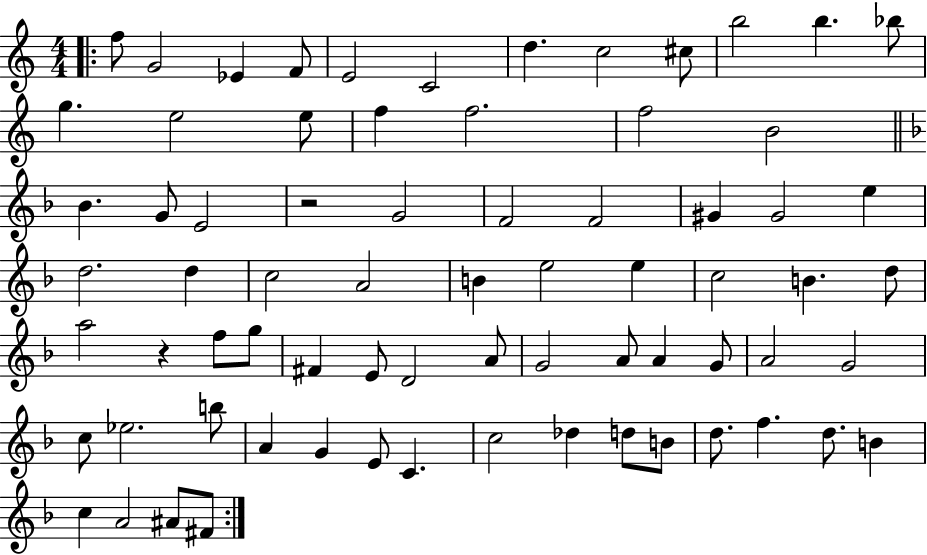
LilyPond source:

{
  \clef treble
  \numericTimeSignature
  \time 4/4
  \key c \major
  \repeat volta 2 { \bar ".|:" f''8 g'2 ees'4 f'8 | e'2 c'2 | d''4. c''2 cis''8 | b''2 b''4. bes''8 | \break g''4. e''2 e''8 | f''4 f''2. | f''2 b'2 | \bar "||" \break \key f \major bes'4. g'8 e'2 | r2 g'2 | f'2 f'2 | gis'4 gis'2 e''4 | \break d''2. d''4 | c''2 a'2 | b'4 e''2 e''4 | c''2 b'4. d''8 | \break a''2 r4 f''8 g''8 | fis'4 e'8 d'2 a'8 | g'2 a'8 a'4 g'8 | a'2 g'2 | \break c''8 ees''2. b''8 | a'4 g'4 e'8 c'4. | c''2 des''4 d''8 b'8 | d''8. f''4. d''8. b'4 | \break c''4 a'2 ais'8 fis'8 | }
}